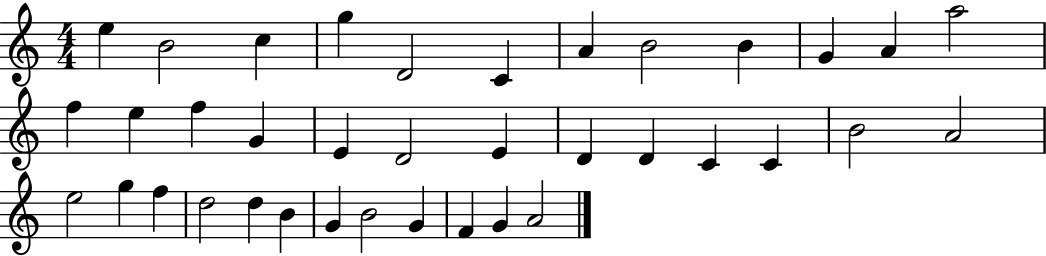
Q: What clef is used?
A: treble